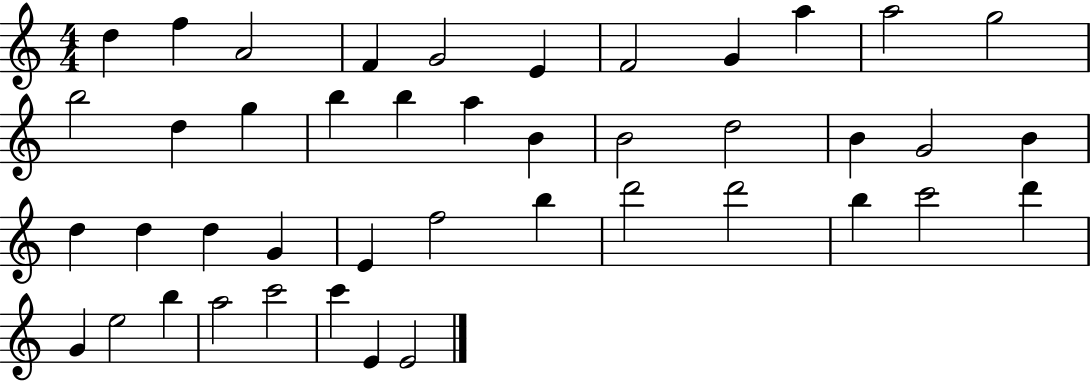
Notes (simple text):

D5/q F5/q A4/h F4/q G4/h E4/q F4/h G4/q A5/q A5/h G5/h B5/h D5/q G5/q B5/q B5/q A5/q B4/q B4/h D5/h B4/q G4/h B4/q D5/q D5/q D5/q G4/q E4/q F5/h B5/q D6/h D6/h B5/q C6/h D6/q G4/q E5/h B5/q A5/h C6/h C6/q E4/q E4/h